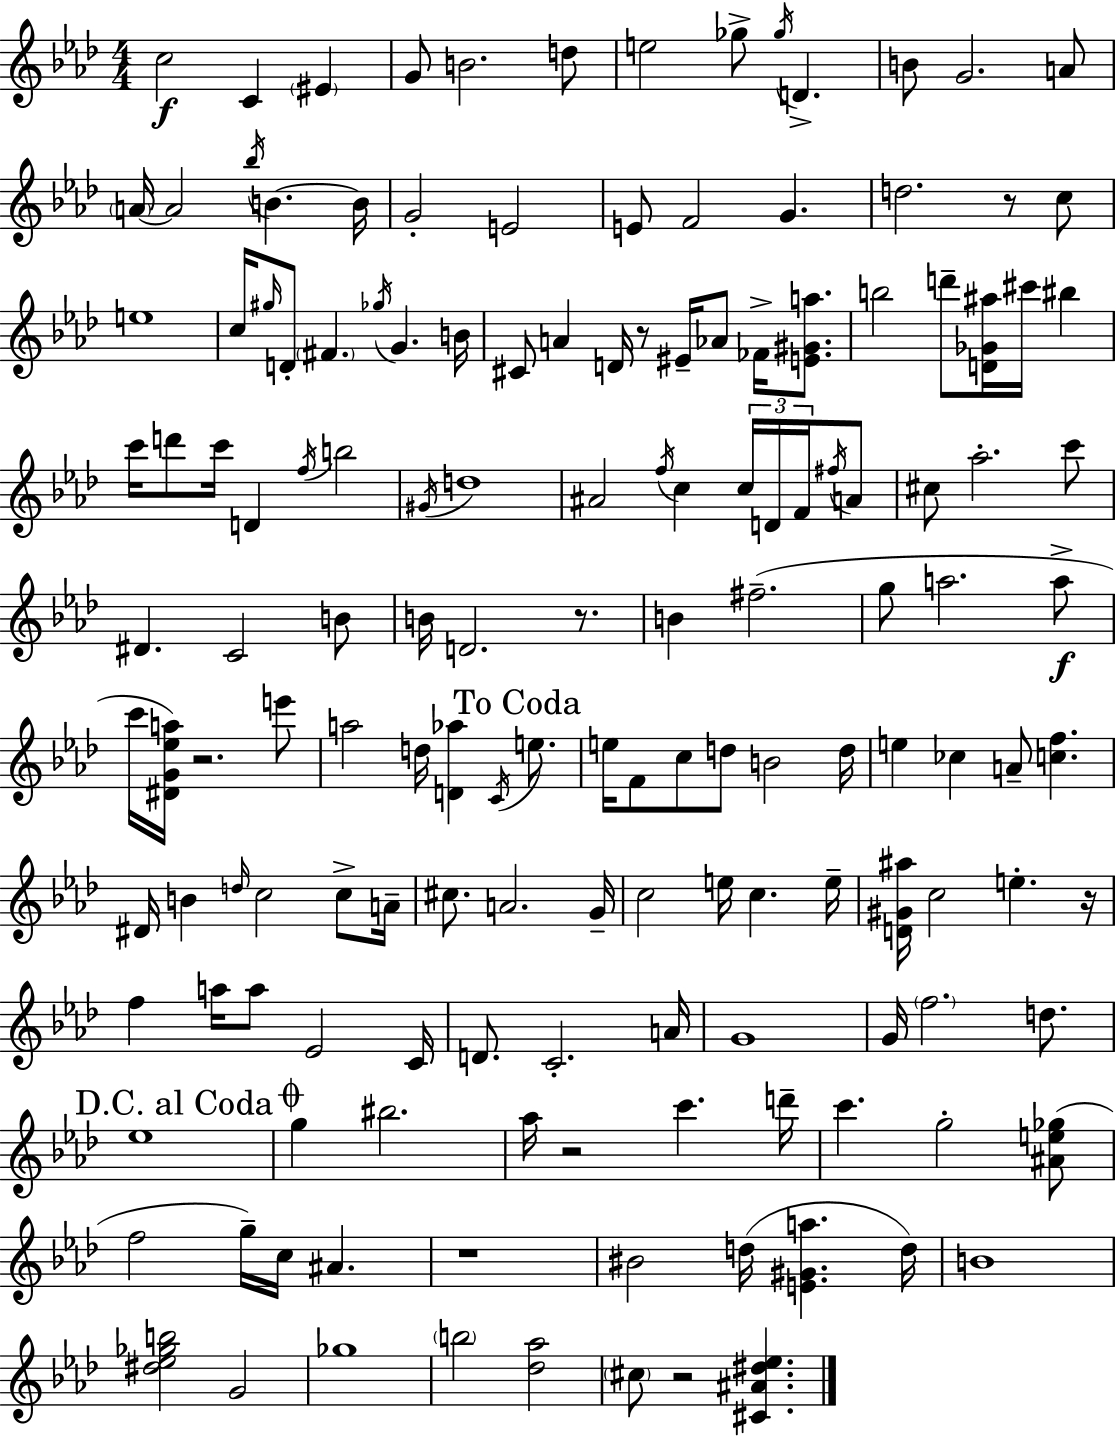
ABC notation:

X:1
T:
M:4/4
L:1/8
K:Fm
!f!c4 C2 ^E2 | G =B6 =d | =e4 !accent!_g {/_g/2} !accent!=D3 | =B G6 =A |
=A/2- =A4 {/b/2} =B3- =B/2 | .G4 =E4 | =E F4 G3 | =d6 z c |
=e8 | c/2 {^g/2} .=D ^F3 {/_g/2} =G3 =B/2 | ^C =A2 =D/2 z !tenuto!^E/2 _A !accent!_F/2 [=E^G=a]3/2 | =b4 !tenuto!=d' [=D_G^a]/2 ^c'/2 ^b2 |
c'/2 =d' c'/2 =D2 {/f/2} =b4 | {/^G/2} =d8 | ^A4 {/f/2} c2 (3c/2 =D/2 F/2 {/^f/2} =A | ^c .a6 =c' |
^D3 C4 =B | =B/2 =D6 z3/2 | =B2 (!tenuto!^f6 | g =a6 !f!!accent!=a |
c'/2 [^DGe=a]/2) z6 =e' | =a4 =d/2 [=D_a]2 {/C/2} =e3/2 "^To Coda"| =e/2 F c =d =B4 =d/2 | =e2 _c2 !tenuto!=A [=cf]3 |
^D/2 =B2 {=d/2} c4 !accent!c !tenuto!=A/2 | ^c3/2 =A6 !tenuto!G/2 | c4 =e/2 c3 !tenuto!=e/2 | [=D^G^a]/2 c4 .=e3 z/2 |
f2 =a/2 =a E4 C/2 | =D3/2 .C6 =A/2 | G8 | G/2 f6 =d3/2 |
e8 "^D.C. al Coda"| !coda!g2 ^b6 | a/2 z4 c'3 !tenuto!=d'/2 | c'3 .g4 ([^A=e_g] |
f4 !tenuto!g/2) c/2 ^A3 | z8 | ^B4 (=d/2 [=E^G=a]3 =d/2) | =B8 |
[^de_g=b]4 =G4 | _g8 | =b4 [da]4 | ^c z4 [^C^A^de]3 |]